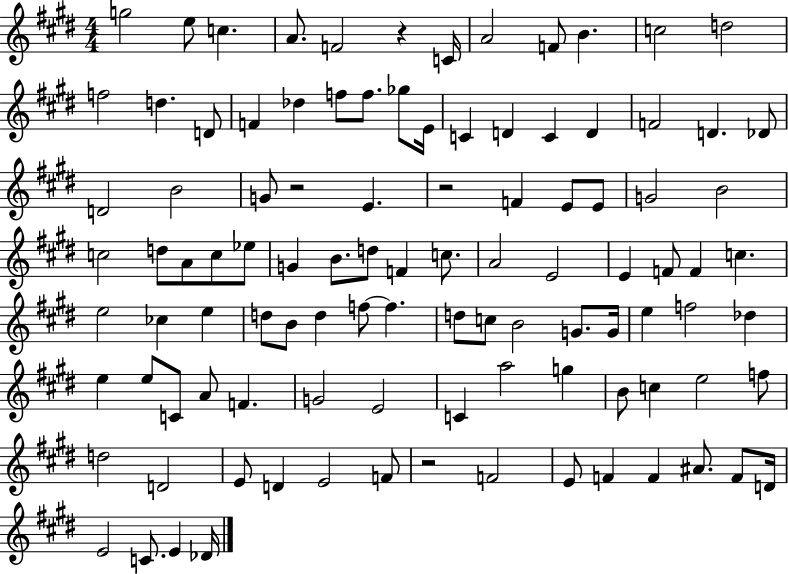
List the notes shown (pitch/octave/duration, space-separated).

G5/h E5/e C5/q. A4/e. F4/h R/q C4/s A4/h F4/e B4/q. C5/h D5/h F5/h D5/q. D4/e F4/q Db5/q F5/e F5/e. Gb5/e E4/s C4/q D4/q C4/q D4/q F4/h D4/q. Db4/e D4/h B4/h G4/e R/h E4/q. R/h F4/q E4/e E4/e G4/h B4/h C5/h D5/e A4/e C5/e Eb5/e G4/q B4/e. D5/e F4/q C5/e. A4/h E4/h E4/q F4/e F4/q C5/q. E5/h Cb5/q E5/q D5/e B4/e D5/q F5/e F5/q. D5/e C5/e B4/h G4/e. G4/s E5/q F5/h Db5/q E5/q E5/e C4/e A4/e F4/q. G4/h E4/h C4/q A5/h G5/q B4/e C5/q E5/h F5/e D5/h D4/h E4/e D4/q E4/h F4/e R/h F4/h E4/e F4/q F4/q A#4/e. F4/e D4/s E4/h C4/e. E4/q Db4/s